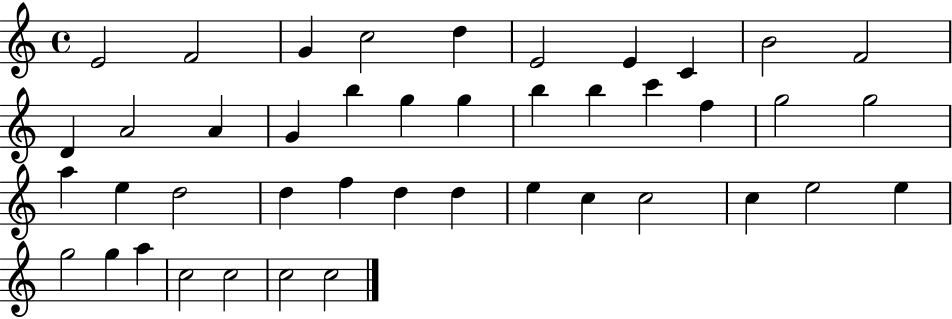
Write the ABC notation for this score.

X:1
T:
M:C
L:1/8
K:C
E4 F4 | G2 c4 d2 | E4 E2 C2 | B4 F4 |
D2 A4 A2 | G2 b2 g2 g2 | b2 b2 c'2 f2 | g4 g4 |
a2 e2 d4 | d2 f2 d2 d2 | e2 c2 c4 | c2 e4 e2 |
g4 g2 a2 | c4 c4 | c4 c4 |]